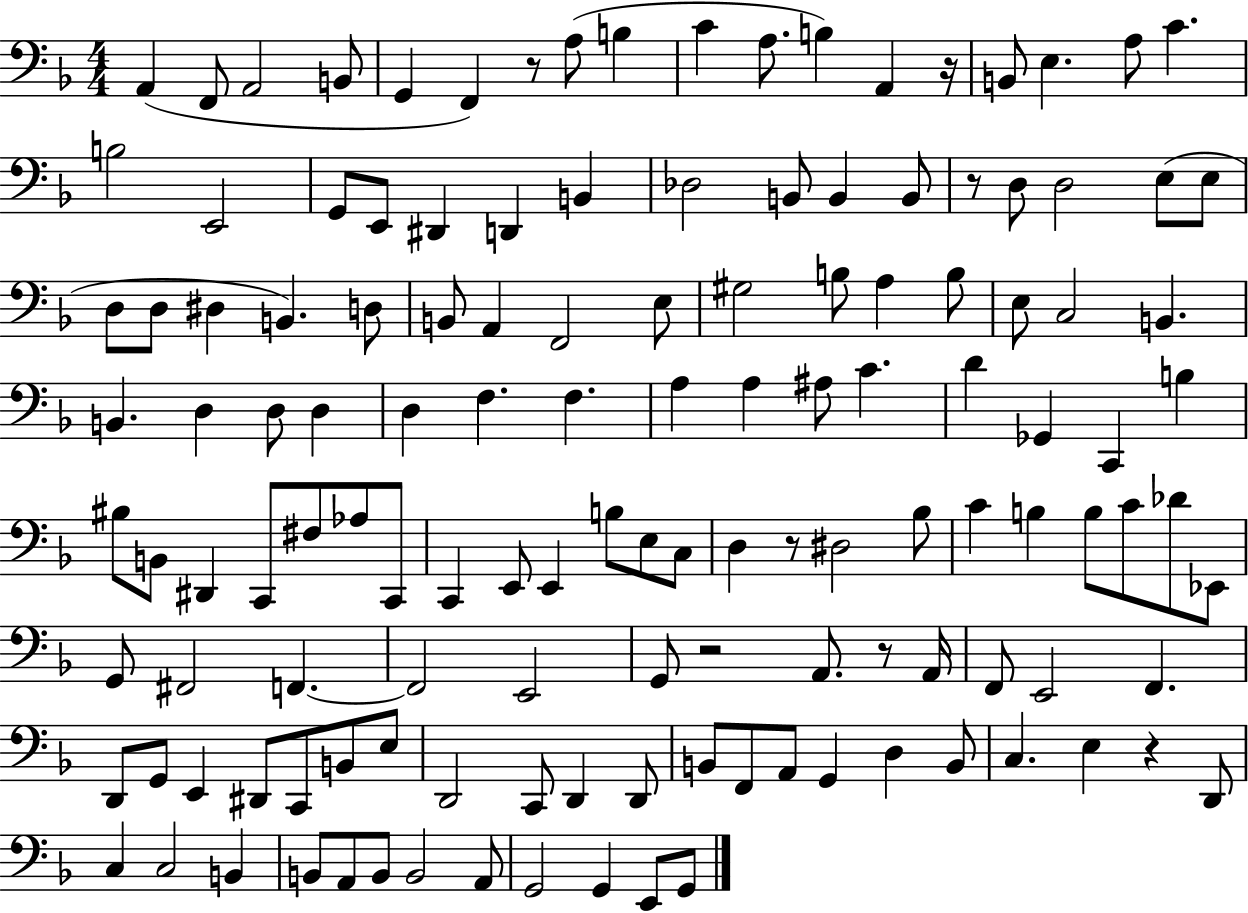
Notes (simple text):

A2/q F2/e A2/h B2/e G2/q F2/q R/e A3/e B3/q C4/q A3/e. B3/q A2/q R/s B2/e E3/q. A3/e C4/q. B3/h E2/h G2/e E2/e D#2/q D2/q B2/q Db3/h B2/e B2/q B2/e R/e D3/e D3/h E3/e E3/e D3/e D3/e D#3/q B2/q. D3/e B2/e A2/q F2/h E3/e G#3/h B3/e A3/q B3/e E3/e C3/h B2/q. B2/q. D3/q D3/e D3/q D3/q F3/q. F3/q. A3/q A3/q A#3/e C4/q. D4/q Gb2/q C2/q B3/q B#3/e B2/e D#2/q C2/e F#3/e Ab3/e C2/e C2/q E2/e E2/q B3/e E3/e C3/e D3/q R/e D#3/h Bb3/e C4/q B3/q B3/e C4/e Db4/e Eb2/e G2/e F#2/h F2/q. F2/h E2/h G2/e R/h A2/e. R/e A2/s F2/e E2/h F2/q. D2/e G2/e E2/q D#2/e C2/e B2/e E3/e D2/h C2/e D2/q D2/e B2/e F2/e A2/e G2/q D3/q B2/e C3/q. E3/q R/q D2/e C3/q C3/h B2/q B2/e A2/e B2/e B2/h A2/e G2/h G2/q E2/e G2/e